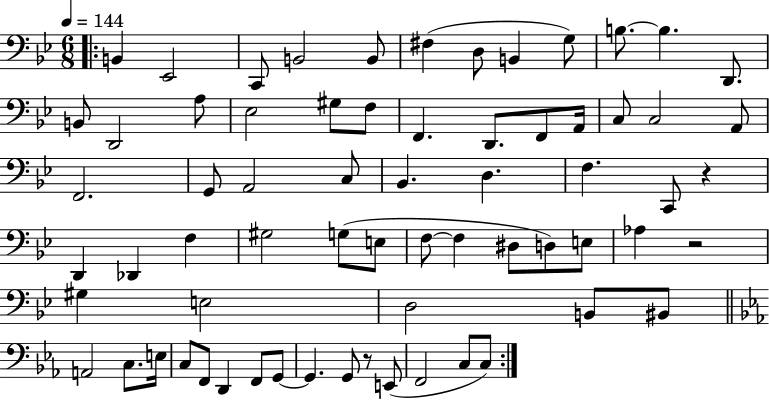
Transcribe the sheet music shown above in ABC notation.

X:1
T:
M:6/8
L:1/8
Q:1/4=144
K:Bb clef=bass
|: =B,,2 E,,4 | C,, =B,,4 =B,, | (^F,2 D, =B,,2 G,) | =B,3/2- =B,3 D,,3/2 |
=B,, D,,4 A, | E,4 ^G, F, | F,,3 D,,3/2 F,, A,,/2 | C, C,4 A,, |
F,,6 | G,, A,,4 C, | B,,3 D,3 | F,3 C,, z2 |
D,,2 _D,,2 F,2 | ^G,4 (=G, =E, | F,- F,2 ^D, =D,) =E, | _A,2 z4 |
^G,2 =E,4 | D,4 =B,, ^B,, ||
K:Eb clef=bass
=A,,4 C,3/2 =E,/2 | C, F,, D,,2 F,, G,,- | G,,3 G,, z (=E,, | F,,4 C, C,) :|